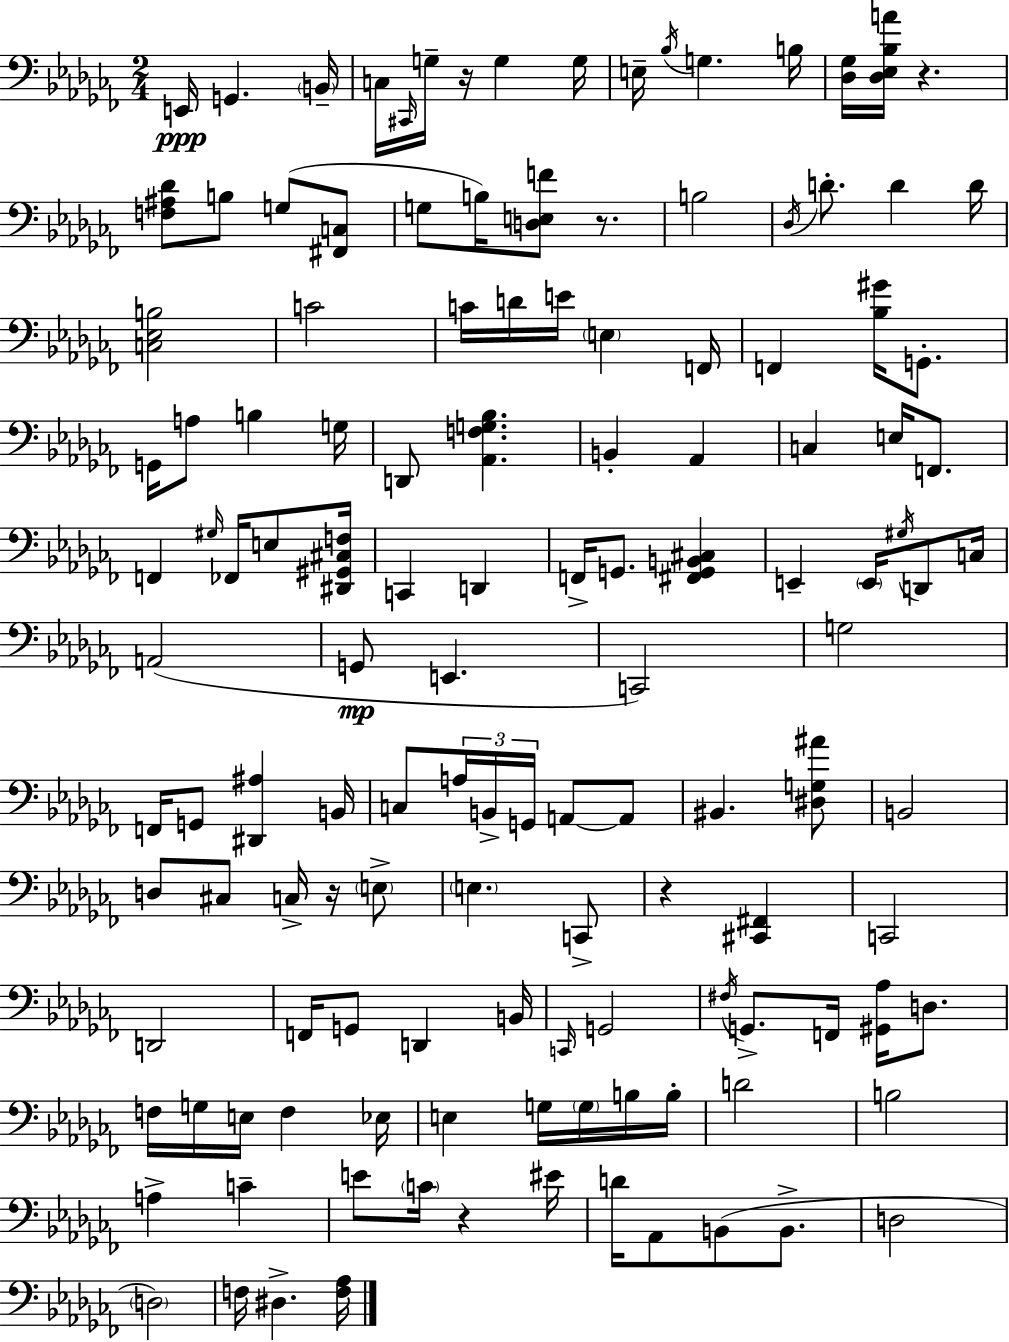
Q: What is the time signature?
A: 2/4